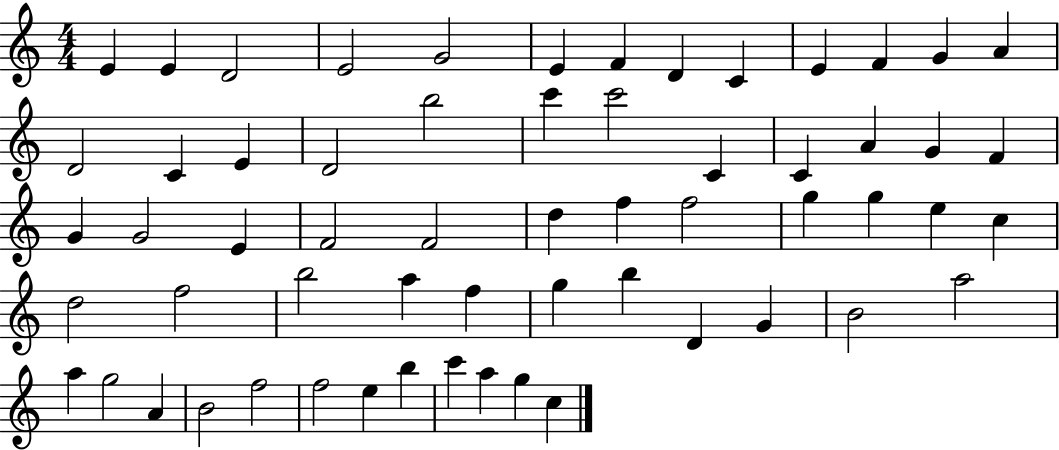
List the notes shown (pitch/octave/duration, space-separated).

E4/q E4/q D4/h E4/h G4/h E4/q F4/q D4/q C4/q E4/q F4/q G4/q A4/q D4/h C4/q E4/q D4/h B5/h C6/q C6/h C4/q C4/q A4/q G4/q F4/q G4/q G4/h E4/q F4/h F4/h D5/q F5/q F5/h G5/q G5/q E5/q C5/q D5/h F5/h B5/h A5/q F5/q G5/q B5/q D4/q G4/q B4/h A5/h A5/q G5/h A4/q B4/h F5/h F5/h E5/q B5/q C6/q A5/q G5/q C5/q